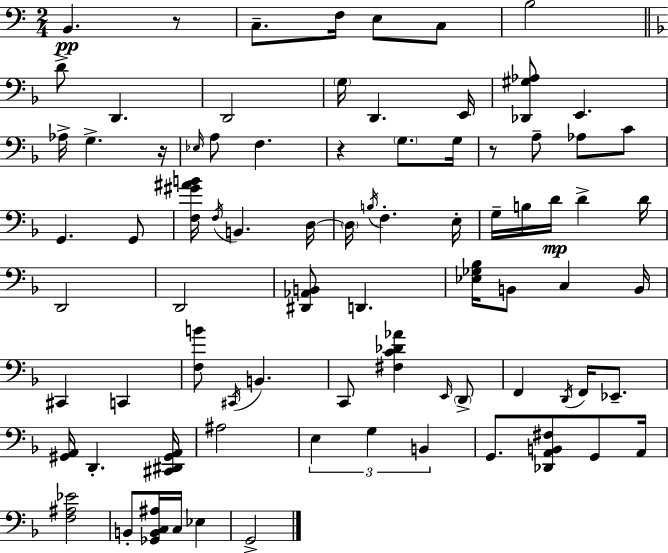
X:1
T:
M:2/4
L:1/8
K:Am clef=bass
!pp!B,,3 z | !tenuto!C,3/2 F,/2 E, C, | B,4 ||
K:F clef=bass
!accent!D D,,3 | D,,4 | G,/2 D,,3 E,,/2 | [_D,,^G,_A,] E,,3 |
!accent!_A,/2 !accent!G,3 z/2 | {_E,/2} A, F,3 | z2 G,3/2 G,/2 | z !tenuto!A, _A, C |
G,,3 G,, | [F,^G^A=B]/2 {/F,/2} =B,,3 D,/2- | D,/2 {/=B,/2} .F,3 .E,/2 | !tenuto!G,/2 =B,/2 !mp!D/2 !accent!D2 D/2 |
D,,4 | D,,4 | [^D,,_A,,=B,,] =D,,3 | [_E,_G,B,]/2 =B,, C,2 =B,,/2 |
^C,,2 =C,,2 | [F,=B] {/^C,,/2} =B,,3 | C,, [^F,C_D_A]2 {E,,/2} !accent!=D,, | F,,2 {/D,,/2} F,,/2 !tenuto!_E,,3/2 |
[^G,,A,,]/2 .D,,3 [^C,,^D,,^G,,A,,]/2 | ^A,4 | (3E,2 G,2 =B,,2 | G,,3/2 [_D,,A,,=B,,^F,] G,, A,,/2 |
[F,^A,_E]4 | .=B,, [_G,,=B,,C,^A,]/2 C,/2 _E,2 | !accent!G,,4 |]